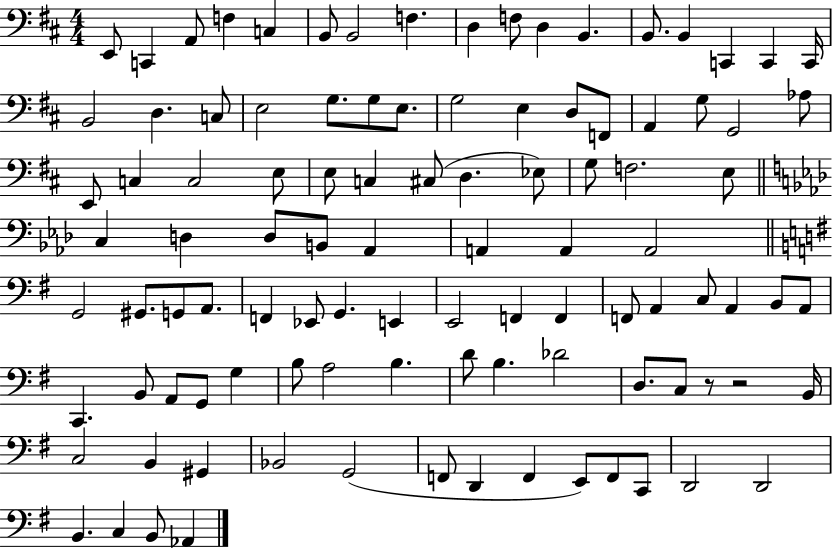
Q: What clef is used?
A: bass